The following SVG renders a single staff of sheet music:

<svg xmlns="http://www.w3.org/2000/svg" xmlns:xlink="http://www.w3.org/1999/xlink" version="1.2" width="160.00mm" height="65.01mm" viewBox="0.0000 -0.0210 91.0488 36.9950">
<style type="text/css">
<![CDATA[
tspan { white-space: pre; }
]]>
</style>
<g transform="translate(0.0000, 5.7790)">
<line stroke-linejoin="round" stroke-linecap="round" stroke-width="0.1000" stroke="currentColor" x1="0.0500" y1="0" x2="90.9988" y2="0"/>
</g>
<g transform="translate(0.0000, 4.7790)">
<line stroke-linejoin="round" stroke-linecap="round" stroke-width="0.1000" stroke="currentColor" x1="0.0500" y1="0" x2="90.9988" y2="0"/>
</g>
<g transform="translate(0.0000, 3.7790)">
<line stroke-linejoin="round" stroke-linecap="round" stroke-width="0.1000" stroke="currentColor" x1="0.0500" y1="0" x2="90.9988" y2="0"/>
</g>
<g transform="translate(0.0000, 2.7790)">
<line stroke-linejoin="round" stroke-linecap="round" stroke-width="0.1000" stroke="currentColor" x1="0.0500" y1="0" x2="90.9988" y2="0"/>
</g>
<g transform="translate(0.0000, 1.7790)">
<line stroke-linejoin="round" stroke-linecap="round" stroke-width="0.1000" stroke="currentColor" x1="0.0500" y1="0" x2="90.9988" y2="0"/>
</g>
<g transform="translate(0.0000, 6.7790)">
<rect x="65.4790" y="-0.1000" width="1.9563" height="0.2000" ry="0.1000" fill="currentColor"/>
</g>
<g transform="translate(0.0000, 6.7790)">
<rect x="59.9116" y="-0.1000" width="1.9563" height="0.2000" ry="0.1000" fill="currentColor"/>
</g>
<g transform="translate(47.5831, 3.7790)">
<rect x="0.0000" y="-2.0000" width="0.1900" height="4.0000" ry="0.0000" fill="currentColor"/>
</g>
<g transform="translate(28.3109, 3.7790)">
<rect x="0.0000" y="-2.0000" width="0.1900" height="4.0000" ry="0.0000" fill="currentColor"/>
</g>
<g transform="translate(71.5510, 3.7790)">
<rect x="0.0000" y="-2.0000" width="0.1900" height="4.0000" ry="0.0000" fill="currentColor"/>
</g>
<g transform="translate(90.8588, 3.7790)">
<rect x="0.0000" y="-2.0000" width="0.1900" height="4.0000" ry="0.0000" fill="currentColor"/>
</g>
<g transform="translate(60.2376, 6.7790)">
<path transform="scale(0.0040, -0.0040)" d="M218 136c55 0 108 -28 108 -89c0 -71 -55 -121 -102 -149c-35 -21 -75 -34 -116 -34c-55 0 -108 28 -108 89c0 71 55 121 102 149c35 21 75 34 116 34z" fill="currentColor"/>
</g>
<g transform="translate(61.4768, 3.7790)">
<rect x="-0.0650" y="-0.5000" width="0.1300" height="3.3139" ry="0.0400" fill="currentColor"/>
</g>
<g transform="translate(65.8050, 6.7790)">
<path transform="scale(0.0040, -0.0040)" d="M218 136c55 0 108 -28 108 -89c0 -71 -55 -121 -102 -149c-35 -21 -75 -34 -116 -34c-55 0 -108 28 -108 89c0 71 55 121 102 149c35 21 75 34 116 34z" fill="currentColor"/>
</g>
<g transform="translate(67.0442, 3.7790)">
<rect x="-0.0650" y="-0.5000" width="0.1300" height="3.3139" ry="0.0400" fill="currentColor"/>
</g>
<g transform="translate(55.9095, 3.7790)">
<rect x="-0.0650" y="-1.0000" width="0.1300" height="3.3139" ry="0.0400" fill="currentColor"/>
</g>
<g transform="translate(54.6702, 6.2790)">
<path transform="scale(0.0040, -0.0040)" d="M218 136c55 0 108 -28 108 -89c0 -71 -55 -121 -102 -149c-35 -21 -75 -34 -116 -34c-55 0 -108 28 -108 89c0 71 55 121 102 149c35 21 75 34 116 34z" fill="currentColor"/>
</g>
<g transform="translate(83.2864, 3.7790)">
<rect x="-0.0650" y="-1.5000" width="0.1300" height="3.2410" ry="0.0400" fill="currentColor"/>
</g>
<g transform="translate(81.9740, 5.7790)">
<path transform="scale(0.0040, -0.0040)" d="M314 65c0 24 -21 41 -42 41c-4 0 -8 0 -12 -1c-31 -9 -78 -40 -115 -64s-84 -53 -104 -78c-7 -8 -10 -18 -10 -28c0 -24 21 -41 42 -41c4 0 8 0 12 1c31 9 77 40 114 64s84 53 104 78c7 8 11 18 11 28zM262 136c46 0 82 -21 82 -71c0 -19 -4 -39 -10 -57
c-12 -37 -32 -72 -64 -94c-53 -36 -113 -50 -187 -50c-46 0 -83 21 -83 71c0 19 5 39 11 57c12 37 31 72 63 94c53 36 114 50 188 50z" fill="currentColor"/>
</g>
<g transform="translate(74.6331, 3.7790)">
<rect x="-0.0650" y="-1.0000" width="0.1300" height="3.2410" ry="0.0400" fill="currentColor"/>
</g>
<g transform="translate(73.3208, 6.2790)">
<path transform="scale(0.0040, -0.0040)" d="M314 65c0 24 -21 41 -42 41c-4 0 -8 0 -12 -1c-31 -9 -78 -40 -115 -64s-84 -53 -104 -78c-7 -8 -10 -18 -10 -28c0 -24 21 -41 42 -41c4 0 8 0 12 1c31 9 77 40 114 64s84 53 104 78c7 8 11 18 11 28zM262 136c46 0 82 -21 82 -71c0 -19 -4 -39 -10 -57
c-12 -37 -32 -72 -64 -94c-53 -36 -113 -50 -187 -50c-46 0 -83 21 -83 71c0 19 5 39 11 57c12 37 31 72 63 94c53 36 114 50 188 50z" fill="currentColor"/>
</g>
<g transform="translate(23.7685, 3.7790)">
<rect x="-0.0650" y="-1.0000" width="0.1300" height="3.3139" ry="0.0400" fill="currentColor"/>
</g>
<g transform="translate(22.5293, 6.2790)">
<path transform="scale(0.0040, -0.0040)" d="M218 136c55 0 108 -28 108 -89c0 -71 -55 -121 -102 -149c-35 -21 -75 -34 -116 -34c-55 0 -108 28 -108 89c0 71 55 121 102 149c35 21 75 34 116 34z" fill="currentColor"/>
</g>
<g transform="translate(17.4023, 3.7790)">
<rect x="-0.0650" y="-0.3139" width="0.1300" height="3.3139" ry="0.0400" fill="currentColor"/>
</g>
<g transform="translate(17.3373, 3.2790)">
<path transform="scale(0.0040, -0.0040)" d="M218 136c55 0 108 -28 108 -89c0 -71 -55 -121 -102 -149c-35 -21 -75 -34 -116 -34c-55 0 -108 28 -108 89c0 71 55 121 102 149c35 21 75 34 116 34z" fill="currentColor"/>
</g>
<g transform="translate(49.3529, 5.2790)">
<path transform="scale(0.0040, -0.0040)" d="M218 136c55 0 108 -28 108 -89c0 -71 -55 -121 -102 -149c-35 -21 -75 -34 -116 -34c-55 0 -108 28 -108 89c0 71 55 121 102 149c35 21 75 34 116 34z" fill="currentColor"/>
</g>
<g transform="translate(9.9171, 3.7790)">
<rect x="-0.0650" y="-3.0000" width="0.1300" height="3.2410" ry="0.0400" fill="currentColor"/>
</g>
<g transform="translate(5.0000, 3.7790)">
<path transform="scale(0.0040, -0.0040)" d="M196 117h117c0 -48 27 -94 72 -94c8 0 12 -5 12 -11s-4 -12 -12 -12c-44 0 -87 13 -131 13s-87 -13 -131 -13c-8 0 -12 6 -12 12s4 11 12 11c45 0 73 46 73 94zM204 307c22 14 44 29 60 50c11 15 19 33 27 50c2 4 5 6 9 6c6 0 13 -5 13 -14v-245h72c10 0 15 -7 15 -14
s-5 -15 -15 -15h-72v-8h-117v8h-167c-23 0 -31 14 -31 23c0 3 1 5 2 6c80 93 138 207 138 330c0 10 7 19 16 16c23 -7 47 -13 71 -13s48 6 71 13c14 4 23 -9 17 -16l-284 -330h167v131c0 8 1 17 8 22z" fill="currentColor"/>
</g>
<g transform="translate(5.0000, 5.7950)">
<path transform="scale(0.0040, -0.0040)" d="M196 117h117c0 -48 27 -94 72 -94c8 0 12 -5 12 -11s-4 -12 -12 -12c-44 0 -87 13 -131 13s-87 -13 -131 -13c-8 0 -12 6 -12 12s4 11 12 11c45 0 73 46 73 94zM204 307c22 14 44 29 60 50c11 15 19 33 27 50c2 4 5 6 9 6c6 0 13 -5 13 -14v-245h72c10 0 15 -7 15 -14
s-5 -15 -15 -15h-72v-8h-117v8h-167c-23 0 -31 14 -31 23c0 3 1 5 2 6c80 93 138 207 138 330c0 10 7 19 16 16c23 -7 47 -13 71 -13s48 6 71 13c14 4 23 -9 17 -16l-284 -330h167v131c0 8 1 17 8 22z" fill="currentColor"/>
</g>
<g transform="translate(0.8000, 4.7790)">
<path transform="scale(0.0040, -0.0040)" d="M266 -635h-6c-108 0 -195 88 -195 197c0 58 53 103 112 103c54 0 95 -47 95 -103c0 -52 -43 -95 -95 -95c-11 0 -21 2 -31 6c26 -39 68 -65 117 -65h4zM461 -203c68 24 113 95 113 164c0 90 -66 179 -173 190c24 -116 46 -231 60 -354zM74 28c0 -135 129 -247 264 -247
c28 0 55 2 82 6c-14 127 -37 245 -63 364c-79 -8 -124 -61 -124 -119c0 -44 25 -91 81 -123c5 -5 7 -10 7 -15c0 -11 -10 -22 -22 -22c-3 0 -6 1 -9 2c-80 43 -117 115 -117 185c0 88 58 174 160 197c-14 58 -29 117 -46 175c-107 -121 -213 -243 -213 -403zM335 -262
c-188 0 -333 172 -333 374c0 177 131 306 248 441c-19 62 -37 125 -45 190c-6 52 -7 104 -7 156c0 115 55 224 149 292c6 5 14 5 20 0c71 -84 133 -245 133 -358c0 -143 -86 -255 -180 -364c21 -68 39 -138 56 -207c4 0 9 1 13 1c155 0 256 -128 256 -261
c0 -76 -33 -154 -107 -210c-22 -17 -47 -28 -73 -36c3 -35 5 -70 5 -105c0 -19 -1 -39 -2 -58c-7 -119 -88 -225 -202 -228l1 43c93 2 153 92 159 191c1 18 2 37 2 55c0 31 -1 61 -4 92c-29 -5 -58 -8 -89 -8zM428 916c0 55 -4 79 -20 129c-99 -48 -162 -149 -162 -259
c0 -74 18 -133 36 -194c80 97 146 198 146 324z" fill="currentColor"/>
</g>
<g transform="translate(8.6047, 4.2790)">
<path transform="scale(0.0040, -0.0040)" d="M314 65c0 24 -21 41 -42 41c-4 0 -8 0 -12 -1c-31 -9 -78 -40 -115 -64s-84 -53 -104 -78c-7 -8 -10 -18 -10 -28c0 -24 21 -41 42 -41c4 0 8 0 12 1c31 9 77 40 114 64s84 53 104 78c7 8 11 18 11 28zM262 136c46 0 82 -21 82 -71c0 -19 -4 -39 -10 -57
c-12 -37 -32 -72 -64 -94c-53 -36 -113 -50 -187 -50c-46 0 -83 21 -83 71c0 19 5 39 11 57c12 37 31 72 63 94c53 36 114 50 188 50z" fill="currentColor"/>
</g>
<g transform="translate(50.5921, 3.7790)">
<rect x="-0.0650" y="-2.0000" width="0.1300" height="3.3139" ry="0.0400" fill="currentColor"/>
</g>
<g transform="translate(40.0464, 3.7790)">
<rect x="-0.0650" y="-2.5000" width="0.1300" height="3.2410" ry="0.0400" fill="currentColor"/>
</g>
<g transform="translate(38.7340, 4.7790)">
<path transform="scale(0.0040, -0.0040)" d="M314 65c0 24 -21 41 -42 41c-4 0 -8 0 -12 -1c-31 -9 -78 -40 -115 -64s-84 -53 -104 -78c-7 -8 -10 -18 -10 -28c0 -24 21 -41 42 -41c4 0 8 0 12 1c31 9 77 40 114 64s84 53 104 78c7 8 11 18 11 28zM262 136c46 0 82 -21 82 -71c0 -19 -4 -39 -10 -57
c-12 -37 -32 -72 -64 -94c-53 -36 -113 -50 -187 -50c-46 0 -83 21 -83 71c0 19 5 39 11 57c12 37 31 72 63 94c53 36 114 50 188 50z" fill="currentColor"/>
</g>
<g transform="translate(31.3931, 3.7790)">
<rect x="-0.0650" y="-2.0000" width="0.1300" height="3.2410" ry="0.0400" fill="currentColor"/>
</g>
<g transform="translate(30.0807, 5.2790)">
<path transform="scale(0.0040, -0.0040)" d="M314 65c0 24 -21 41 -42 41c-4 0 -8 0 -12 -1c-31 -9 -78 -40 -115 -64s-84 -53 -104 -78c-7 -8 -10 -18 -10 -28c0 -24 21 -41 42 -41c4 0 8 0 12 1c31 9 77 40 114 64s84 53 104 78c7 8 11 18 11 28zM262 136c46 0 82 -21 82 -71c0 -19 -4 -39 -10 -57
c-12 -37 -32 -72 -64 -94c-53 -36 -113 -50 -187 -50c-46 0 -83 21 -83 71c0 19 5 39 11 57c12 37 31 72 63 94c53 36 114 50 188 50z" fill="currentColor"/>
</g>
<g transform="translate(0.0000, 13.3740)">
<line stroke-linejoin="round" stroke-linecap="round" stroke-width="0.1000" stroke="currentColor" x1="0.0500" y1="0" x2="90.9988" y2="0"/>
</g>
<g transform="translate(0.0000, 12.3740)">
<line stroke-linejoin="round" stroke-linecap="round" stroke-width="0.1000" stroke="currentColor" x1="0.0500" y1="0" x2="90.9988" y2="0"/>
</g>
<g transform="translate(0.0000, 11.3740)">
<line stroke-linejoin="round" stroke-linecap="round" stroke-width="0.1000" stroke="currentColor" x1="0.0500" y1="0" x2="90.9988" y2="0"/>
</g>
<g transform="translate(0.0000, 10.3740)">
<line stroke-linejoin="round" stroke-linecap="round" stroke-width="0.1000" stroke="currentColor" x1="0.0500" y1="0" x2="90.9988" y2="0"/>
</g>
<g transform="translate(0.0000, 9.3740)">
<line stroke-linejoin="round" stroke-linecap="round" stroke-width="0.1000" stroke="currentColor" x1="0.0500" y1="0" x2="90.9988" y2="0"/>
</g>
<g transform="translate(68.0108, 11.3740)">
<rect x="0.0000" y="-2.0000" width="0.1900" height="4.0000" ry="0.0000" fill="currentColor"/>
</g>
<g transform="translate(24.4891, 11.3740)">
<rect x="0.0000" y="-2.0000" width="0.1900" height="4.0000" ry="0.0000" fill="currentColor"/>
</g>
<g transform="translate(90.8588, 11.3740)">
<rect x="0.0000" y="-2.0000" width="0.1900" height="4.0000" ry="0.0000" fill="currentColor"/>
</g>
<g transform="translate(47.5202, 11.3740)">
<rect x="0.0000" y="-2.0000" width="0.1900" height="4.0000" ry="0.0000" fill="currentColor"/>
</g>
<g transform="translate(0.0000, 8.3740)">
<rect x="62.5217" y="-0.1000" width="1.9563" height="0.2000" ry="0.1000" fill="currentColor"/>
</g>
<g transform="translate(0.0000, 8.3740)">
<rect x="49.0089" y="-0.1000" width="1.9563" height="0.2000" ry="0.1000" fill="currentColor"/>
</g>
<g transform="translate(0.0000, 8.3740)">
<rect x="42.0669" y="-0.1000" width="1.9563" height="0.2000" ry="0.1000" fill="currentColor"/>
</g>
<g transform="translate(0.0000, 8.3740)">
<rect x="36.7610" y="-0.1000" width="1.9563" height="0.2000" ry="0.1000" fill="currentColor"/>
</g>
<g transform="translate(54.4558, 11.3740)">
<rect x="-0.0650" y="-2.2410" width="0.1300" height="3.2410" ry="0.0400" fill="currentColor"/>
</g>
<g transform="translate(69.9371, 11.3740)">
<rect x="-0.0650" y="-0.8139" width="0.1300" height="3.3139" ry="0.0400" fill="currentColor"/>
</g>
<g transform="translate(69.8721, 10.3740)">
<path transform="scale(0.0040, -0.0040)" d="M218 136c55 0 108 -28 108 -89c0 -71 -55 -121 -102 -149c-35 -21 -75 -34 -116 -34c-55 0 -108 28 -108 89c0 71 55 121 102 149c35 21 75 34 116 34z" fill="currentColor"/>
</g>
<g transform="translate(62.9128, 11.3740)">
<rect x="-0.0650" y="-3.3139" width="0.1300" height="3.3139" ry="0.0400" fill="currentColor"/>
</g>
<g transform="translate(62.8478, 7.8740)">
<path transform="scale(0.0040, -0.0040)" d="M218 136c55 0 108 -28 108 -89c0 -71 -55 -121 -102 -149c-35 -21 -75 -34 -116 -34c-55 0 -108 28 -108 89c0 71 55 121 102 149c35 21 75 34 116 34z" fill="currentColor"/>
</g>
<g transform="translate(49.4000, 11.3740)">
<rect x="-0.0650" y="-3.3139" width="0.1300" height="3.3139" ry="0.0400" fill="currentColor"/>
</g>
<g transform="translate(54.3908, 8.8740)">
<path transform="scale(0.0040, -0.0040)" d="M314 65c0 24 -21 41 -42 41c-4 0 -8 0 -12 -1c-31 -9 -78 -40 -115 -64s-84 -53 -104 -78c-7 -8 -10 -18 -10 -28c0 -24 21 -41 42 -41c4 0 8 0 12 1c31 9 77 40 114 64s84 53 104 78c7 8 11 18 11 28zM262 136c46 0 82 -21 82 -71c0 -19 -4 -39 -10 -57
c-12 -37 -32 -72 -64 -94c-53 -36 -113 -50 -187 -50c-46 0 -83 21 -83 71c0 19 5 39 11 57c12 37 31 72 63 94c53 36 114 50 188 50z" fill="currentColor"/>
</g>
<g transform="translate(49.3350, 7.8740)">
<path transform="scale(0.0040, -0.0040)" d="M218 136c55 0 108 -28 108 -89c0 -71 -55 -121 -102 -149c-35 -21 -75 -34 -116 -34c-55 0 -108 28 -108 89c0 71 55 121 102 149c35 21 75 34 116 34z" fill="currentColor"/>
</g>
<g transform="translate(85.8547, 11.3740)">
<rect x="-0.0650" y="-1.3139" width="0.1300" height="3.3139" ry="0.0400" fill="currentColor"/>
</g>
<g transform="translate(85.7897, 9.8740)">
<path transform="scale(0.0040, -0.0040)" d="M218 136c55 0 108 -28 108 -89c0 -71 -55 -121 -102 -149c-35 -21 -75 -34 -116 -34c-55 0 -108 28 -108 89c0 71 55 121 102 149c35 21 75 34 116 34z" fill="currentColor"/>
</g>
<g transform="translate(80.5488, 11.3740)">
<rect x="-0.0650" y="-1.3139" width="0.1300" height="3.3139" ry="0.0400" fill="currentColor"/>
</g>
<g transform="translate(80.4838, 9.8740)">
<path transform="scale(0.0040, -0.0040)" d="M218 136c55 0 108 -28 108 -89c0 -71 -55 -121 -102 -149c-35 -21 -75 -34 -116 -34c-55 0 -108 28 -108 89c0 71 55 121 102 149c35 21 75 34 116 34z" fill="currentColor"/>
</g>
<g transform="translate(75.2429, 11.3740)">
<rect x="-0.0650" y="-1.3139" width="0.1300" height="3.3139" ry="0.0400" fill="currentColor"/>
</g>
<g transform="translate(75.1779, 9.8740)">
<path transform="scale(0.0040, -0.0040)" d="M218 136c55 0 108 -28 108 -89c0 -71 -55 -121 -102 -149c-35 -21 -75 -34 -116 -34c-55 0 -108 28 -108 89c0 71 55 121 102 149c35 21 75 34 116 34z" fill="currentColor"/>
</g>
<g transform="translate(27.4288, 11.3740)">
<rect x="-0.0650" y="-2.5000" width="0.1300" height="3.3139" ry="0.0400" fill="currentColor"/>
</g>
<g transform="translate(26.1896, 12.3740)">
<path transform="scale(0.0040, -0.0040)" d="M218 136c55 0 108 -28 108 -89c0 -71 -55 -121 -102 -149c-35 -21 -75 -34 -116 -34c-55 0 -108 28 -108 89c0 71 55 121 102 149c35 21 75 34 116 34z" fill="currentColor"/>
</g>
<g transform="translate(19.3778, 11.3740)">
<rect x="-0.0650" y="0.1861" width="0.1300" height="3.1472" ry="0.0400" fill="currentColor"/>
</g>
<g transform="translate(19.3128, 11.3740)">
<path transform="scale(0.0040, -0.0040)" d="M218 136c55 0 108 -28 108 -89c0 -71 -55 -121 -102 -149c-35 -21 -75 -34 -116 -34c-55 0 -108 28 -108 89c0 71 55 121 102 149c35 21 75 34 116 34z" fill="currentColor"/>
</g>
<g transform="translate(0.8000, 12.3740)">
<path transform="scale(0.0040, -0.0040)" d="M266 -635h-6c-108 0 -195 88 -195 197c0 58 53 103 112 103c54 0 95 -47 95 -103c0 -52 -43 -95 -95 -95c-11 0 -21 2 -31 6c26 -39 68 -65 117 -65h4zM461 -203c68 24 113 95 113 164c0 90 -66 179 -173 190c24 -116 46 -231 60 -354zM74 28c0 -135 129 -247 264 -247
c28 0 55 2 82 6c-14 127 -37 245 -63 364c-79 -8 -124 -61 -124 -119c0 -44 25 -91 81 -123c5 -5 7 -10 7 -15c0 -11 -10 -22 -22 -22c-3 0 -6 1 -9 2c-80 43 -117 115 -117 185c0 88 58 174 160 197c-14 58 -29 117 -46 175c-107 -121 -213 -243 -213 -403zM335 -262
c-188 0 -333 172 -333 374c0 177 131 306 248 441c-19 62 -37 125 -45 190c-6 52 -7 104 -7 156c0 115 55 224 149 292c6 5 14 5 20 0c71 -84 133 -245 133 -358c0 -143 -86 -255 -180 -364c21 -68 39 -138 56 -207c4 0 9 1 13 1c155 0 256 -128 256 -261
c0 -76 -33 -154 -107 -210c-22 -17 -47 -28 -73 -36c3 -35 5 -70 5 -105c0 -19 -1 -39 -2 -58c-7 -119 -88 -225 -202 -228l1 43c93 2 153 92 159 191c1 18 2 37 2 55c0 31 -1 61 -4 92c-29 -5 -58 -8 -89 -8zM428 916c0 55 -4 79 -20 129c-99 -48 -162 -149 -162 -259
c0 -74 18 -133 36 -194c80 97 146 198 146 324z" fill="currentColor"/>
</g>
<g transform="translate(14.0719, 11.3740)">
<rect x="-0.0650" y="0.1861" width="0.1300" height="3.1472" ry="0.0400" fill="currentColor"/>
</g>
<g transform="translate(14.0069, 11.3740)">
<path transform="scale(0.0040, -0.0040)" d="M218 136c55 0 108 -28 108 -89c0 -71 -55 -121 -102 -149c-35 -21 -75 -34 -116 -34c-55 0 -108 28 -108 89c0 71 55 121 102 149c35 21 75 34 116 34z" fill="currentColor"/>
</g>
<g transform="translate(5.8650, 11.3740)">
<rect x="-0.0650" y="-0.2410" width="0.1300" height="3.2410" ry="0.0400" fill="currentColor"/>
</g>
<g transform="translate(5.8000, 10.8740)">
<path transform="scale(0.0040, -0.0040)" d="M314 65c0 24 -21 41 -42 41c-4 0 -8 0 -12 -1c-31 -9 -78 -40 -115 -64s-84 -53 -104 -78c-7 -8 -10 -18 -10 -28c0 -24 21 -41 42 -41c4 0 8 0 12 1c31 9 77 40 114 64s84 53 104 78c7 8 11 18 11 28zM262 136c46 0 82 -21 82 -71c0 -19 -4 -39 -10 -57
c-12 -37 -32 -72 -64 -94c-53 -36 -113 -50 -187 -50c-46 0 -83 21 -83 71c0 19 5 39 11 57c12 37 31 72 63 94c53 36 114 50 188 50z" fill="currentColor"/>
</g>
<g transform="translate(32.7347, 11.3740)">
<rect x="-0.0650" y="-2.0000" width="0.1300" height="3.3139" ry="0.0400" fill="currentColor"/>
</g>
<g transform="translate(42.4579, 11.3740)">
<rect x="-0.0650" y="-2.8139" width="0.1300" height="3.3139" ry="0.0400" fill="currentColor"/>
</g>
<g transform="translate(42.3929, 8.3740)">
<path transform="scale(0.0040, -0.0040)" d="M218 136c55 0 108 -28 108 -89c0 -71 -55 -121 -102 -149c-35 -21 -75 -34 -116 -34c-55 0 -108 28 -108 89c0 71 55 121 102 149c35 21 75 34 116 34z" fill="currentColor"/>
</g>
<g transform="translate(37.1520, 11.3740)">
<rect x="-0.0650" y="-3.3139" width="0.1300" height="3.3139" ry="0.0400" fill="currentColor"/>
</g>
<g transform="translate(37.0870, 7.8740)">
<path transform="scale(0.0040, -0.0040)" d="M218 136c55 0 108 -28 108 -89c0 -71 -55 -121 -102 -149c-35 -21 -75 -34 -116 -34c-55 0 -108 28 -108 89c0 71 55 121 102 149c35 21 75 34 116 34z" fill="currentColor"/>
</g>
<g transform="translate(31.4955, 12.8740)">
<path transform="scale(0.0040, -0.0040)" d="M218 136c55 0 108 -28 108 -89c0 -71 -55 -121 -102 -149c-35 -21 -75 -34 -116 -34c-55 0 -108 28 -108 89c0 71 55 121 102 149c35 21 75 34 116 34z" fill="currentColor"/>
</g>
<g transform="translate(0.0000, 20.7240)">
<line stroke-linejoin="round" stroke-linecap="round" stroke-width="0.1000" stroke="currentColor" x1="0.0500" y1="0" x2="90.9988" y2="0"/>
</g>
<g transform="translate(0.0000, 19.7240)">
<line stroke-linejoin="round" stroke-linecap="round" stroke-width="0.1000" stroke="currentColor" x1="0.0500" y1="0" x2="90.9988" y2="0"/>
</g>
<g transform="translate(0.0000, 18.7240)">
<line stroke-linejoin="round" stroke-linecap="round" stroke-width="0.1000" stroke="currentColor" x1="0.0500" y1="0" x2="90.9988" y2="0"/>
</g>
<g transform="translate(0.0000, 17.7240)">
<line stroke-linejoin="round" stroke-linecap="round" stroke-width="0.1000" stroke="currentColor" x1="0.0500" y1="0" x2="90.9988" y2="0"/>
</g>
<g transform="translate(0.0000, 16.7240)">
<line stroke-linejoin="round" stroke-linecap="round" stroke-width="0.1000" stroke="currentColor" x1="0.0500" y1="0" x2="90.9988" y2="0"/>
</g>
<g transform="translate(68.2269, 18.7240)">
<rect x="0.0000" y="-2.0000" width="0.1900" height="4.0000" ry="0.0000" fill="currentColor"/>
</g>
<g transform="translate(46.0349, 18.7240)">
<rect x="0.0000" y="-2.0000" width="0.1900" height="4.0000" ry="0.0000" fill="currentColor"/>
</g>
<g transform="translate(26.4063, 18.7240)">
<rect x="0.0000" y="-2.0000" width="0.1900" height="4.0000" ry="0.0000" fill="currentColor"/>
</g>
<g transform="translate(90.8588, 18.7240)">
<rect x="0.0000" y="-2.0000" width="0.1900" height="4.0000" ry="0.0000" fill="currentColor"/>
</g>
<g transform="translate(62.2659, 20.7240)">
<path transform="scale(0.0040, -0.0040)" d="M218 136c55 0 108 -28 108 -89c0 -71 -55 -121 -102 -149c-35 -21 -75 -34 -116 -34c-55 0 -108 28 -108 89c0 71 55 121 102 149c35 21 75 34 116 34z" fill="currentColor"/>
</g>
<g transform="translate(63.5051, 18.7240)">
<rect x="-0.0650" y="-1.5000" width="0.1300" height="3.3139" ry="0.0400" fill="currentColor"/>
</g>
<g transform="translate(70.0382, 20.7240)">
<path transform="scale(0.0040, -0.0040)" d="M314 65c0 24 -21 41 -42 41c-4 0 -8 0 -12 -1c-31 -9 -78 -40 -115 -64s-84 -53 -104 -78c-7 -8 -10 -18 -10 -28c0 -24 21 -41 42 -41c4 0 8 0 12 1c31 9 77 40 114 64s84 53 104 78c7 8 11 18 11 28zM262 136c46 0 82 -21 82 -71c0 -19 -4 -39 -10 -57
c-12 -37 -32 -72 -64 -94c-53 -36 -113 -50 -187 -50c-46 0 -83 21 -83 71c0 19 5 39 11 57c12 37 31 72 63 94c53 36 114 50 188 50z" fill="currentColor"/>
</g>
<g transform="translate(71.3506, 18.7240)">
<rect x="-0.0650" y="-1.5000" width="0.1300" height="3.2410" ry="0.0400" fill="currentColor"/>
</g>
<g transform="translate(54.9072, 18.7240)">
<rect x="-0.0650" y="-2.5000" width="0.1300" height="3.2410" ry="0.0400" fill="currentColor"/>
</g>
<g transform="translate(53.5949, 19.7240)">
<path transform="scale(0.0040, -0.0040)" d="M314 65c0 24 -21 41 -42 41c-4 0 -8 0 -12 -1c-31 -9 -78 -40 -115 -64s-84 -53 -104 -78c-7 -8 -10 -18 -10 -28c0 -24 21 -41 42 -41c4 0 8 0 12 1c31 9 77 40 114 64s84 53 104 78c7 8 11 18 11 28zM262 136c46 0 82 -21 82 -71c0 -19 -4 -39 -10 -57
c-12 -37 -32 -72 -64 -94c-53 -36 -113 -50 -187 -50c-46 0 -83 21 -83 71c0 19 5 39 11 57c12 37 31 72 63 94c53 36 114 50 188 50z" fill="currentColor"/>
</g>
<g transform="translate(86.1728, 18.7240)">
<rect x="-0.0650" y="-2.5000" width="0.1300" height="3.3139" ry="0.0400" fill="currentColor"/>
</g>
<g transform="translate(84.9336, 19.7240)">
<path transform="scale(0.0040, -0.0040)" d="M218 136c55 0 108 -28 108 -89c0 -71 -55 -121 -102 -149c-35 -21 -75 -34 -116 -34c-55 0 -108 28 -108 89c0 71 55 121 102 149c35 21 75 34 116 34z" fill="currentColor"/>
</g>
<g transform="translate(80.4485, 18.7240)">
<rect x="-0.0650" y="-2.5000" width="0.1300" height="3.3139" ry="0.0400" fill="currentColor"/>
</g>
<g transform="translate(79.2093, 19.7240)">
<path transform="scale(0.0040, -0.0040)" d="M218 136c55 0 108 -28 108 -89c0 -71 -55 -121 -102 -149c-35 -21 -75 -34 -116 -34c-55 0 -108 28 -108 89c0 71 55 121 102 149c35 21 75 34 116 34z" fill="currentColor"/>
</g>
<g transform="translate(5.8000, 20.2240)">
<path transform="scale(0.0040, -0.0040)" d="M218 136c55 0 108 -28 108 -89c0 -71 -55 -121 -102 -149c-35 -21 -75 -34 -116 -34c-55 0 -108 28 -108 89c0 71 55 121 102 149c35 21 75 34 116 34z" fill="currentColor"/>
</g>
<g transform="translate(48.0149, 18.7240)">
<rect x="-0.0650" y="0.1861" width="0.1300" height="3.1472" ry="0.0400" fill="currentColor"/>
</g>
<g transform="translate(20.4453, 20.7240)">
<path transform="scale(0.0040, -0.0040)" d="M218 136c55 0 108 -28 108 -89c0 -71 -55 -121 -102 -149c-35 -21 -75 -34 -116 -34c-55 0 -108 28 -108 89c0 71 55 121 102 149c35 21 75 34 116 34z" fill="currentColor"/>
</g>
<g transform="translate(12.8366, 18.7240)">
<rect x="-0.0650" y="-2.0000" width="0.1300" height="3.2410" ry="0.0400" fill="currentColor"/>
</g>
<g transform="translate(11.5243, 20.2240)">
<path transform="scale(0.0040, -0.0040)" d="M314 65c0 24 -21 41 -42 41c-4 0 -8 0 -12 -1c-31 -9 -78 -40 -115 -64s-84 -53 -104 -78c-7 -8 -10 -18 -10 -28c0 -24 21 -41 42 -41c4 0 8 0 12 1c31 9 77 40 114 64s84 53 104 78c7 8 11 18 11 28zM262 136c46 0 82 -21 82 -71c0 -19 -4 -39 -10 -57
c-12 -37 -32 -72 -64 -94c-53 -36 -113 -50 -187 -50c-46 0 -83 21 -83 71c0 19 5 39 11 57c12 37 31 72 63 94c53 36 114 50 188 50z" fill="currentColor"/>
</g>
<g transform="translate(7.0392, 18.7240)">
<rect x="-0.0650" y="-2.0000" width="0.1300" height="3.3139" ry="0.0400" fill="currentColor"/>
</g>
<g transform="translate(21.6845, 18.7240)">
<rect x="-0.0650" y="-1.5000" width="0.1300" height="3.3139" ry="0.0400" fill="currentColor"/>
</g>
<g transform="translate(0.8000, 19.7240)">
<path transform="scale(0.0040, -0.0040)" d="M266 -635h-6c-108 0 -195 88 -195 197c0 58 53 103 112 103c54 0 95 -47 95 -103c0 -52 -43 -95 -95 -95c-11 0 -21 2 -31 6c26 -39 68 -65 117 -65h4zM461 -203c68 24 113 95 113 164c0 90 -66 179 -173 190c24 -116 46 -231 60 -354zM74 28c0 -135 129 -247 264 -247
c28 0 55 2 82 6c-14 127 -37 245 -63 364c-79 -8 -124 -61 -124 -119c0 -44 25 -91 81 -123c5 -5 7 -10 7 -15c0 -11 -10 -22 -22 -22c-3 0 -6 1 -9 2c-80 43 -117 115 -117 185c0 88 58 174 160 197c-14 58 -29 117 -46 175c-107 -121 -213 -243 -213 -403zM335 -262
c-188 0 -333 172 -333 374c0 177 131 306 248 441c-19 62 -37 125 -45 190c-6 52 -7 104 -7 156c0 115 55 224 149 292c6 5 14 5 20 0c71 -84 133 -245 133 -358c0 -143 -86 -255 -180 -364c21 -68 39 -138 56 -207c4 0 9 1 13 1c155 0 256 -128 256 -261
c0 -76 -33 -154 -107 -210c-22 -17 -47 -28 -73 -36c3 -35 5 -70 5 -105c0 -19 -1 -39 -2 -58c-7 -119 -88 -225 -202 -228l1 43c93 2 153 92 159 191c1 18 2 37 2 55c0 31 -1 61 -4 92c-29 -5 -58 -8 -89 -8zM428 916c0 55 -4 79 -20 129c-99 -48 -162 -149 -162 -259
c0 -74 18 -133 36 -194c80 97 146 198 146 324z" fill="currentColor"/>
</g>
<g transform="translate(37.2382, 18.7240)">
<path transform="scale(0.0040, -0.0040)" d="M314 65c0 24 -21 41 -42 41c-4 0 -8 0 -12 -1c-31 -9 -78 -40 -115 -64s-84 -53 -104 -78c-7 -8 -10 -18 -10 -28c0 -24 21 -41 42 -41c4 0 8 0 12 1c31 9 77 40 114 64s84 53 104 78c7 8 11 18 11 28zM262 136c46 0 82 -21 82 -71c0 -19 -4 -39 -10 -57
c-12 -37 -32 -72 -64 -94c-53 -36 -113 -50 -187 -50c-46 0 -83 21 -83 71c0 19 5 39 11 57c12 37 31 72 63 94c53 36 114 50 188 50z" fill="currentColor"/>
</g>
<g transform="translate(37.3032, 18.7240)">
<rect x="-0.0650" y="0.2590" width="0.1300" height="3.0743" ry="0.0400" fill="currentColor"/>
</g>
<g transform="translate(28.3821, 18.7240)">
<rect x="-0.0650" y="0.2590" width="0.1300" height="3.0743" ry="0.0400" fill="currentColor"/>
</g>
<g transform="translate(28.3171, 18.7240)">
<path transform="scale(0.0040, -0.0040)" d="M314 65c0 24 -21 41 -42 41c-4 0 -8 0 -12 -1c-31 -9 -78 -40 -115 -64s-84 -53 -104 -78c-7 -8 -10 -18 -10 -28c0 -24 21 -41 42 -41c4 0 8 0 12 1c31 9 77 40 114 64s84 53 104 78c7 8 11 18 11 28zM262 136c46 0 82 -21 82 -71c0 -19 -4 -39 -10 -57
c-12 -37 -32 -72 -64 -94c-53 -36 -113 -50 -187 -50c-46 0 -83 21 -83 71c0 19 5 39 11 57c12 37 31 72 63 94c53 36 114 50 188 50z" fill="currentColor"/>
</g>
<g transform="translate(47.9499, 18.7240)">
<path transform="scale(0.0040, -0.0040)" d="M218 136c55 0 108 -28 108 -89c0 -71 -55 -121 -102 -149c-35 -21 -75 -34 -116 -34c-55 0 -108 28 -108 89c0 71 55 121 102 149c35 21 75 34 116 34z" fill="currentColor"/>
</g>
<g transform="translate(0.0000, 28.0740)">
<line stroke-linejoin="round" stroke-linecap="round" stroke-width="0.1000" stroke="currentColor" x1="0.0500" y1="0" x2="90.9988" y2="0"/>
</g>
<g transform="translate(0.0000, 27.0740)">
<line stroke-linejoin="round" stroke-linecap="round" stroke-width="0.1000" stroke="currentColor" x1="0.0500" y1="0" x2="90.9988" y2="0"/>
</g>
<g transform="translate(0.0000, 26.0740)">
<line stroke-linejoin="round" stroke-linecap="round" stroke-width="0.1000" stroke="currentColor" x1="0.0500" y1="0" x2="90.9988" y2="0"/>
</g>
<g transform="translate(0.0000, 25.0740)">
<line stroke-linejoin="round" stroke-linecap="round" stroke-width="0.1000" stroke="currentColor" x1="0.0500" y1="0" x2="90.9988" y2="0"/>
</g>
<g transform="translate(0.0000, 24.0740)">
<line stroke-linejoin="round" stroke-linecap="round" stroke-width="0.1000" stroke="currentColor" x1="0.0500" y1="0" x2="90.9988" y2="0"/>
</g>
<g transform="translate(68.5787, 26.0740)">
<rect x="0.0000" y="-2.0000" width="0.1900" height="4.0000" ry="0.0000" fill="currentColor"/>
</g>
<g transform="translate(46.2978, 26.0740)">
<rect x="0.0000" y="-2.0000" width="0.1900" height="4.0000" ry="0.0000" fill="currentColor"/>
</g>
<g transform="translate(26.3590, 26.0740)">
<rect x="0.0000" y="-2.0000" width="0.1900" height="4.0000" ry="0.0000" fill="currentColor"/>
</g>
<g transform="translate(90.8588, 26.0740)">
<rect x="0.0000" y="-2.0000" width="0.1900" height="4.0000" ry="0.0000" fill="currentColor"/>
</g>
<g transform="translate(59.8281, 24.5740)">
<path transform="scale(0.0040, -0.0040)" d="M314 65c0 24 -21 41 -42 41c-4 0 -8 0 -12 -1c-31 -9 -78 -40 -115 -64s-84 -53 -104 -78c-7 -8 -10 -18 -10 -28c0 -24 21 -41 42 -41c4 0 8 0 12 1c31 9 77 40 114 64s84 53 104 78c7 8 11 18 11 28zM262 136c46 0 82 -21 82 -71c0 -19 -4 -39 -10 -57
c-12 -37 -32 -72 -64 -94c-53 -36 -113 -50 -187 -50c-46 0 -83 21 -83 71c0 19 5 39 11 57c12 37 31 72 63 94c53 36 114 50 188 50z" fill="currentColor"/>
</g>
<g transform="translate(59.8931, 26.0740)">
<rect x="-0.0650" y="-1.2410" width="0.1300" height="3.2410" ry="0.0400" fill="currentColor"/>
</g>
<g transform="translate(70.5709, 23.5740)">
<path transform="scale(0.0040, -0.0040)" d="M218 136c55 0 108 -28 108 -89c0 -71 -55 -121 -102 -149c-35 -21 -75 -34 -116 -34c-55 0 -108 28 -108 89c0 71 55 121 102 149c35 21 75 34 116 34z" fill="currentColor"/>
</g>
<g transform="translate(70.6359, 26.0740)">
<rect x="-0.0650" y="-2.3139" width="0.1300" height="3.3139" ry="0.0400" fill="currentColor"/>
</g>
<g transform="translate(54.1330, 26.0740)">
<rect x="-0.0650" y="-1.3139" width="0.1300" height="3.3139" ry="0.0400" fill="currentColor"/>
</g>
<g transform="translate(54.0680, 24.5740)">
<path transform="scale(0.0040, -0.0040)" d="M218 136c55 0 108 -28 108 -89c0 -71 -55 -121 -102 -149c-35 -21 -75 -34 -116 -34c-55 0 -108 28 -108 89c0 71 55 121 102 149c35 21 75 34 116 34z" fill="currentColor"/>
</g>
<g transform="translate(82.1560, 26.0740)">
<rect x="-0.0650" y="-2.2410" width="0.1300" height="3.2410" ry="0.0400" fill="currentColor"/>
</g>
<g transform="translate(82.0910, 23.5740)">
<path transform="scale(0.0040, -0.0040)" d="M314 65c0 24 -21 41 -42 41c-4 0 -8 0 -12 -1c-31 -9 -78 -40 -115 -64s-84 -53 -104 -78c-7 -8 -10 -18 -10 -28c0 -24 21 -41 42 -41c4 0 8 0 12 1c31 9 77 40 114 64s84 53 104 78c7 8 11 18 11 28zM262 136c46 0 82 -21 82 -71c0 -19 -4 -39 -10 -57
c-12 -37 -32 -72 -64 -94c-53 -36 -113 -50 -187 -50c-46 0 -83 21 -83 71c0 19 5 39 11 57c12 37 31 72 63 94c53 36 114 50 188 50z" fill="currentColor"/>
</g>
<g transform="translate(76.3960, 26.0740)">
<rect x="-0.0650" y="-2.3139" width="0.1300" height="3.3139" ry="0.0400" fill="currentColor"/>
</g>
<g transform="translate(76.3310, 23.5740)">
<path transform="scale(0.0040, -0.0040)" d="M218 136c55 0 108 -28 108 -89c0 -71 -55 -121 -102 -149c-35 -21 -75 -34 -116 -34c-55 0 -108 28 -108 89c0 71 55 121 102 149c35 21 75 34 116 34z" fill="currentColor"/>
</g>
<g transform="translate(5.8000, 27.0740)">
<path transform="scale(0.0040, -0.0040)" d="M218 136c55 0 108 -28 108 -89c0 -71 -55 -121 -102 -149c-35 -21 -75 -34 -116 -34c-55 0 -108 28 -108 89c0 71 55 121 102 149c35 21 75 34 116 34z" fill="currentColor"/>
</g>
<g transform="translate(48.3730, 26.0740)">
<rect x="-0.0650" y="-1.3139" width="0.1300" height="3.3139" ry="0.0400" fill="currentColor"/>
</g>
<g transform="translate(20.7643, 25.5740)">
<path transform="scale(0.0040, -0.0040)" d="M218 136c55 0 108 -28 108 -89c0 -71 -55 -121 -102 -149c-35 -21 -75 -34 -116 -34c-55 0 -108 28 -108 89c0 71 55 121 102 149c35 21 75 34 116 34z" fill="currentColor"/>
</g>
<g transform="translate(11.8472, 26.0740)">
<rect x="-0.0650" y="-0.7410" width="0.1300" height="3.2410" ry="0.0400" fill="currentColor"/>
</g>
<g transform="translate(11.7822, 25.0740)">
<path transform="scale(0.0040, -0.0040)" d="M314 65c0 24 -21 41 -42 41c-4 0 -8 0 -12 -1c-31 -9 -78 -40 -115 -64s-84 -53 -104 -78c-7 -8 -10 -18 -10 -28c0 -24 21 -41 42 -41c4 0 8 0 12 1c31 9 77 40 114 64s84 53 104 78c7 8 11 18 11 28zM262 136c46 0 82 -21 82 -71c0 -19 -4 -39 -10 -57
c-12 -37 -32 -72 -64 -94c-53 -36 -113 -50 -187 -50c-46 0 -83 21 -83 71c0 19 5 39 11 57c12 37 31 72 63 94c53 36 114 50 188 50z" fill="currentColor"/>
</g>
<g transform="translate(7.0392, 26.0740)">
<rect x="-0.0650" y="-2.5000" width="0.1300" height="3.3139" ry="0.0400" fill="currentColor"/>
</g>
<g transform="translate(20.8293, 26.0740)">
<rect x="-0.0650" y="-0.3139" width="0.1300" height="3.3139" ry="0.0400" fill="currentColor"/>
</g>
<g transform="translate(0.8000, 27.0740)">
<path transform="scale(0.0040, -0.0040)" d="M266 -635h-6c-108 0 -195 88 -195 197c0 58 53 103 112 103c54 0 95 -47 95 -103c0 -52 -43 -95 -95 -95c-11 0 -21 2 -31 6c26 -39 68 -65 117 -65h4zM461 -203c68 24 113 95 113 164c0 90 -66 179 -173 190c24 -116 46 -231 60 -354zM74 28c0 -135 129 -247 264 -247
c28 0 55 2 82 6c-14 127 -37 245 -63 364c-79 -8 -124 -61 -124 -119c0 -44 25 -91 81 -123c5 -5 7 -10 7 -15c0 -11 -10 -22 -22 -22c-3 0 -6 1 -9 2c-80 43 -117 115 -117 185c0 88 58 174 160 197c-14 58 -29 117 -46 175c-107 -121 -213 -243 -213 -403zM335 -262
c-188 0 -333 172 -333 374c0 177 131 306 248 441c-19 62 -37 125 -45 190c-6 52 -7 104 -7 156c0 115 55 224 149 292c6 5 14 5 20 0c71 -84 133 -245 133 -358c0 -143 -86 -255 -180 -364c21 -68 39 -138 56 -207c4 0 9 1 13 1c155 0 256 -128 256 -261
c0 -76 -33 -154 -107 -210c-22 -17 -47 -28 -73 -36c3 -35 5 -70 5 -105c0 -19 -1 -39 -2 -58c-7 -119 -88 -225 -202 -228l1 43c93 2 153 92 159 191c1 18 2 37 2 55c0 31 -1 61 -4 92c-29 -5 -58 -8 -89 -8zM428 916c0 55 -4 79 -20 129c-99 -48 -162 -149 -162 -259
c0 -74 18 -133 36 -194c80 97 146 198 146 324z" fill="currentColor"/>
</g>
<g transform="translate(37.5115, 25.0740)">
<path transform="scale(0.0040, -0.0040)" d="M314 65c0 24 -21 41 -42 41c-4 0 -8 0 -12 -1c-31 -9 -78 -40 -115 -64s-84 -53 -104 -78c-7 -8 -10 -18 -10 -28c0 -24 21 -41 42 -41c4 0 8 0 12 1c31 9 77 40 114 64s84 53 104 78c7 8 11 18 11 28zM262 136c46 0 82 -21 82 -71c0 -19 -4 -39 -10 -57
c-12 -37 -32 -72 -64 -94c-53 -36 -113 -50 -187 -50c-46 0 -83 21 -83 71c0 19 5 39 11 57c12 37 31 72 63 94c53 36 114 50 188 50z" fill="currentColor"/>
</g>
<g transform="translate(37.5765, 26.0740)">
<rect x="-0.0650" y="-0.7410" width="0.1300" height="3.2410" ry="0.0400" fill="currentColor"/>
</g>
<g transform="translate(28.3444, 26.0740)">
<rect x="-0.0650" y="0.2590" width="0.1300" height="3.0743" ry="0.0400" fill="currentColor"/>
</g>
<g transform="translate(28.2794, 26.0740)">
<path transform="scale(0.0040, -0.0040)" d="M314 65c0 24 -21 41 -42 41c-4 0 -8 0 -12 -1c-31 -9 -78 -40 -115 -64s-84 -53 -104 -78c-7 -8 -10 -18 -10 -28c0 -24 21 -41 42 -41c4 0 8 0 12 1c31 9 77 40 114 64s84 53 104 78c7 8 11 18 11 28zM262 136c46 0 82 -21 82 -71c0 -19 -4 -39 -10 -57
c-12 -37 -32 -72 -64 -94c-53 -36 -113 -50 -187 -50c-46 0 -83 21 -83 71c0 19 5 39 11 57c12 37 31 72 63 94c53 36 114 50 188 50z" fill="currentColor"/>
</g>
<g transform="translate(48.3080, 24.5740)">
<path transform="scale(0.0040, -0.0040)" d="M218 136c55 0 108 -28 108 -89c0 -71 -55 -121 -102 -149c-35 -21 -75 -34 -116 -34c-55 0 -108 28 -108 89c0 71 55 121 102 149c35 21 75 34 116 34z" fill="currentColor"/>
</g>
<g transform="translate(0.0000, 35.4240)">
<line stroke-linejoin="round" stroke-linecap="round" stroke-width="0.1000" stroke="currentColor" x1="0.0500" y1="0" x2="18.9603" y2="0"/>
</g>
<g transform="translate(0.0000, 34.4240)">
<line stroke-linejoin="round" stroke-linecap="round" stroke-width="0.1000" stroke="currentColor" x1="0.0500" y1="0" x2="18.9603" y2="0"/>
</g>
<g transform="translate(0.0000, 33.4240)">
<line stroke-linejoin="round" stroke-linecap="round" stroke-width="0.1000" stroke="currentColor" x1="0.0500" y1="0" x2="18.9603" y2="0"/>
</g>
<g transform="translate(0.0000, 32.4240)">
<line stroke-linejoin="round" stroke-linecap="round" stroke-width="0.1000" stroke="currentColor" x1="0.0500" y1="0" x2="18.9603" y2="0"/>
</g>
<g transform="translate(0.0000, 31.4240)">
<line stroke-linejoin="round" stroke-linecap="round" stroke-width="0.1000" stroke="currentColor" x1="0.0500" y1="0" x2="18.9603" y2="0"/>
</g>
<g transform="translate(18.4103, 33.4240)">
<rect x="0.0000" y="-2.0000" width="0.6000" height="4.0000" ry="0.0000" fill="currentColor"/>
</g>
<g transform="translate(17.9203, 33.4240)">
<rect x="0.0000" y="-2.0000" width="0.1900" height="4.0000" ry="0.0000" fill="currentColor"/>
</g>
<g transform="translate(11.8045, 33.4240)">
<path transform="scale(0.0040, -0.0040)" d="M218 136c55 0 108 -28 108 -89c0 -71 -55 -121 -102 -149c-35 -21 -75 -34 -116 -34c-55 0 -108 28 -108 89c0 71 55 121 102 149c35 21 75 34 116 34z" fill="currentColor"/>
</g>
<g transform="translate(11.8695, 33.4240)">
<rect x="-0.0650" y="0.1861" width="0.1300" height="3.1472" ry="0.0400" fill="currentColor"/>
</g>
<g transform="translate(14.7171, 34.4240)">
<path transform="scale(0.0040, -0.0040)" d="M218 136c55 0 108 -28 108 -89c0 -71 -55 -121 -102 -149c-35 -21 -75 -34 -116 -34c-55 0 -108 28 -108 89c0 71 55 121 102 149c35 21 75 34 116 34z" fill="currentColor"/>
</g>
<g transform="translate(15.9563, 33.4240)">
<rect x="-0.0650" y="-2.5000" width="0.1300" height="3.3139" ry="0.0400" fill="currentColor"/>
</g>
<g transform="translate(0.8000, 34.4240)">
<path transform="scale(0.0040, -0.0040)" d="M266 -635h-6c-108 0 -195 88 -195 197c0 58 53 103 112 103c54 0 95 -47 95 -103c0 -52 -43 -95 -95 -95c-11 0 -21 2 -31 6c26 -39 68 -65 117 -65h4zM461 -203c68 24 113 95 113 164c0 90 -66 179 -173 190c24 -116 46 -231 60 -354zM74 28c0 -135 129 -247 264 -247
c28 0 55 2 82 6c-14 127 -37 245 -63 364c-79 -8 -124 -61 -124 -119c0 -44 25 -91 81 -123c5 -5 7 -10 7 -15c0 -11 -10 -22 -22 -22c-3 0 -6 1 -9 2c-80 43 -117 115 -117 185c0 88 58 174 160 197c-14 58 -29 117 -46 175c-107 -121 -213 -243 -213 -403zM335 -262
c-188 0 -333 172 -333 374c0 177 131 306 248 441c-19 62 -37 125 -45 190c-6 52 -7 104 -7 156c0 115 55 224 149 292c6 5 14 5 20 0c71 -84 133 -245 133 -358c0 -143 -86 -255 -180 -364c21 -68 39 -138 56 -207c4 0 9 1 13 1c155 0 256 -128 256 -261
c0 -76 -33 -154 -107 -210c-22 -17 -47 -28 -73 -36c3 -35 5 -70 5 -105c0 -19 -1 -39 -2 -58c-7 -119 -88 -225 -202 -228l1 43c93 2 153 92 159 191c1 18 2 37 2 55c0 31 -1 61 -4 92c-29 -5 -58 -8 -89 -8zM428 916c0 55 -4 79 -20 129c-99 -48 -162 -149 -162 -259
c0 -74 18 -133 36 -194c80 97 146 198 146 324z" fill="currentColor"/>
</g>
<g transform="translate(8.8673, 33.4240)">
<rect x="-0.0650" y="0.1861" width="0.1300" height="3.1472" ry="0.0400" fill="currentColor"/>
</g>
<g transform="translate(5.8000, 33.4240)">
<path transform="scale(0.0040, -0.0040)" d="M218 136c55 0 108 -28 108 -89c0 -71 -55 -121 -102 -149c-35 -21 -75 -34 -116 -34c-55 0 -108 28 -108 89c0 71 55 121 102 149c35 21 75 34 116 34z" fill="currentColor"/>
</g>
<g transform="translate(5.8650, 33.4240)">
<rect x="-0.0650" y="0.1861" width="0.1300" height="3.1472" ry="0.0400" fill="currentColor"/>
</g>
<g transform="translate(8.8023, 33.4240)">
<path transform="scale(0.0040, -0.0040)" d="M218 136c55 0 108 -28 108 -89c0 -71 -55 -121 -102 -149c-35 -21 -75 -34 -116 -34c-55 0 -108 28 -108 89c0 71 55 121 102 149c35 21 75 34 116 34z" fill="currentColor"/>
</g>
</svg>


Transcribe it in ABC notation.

X:1
T:
M:4/4
L:1/8
K:C
A4 c2 D2 | F4 G4 | F2 D2 C2 C2 | D4 E4 |
c4 B2 B2 | G2 F2 b2 a2 | b2 g4 b2 | d2 e2 e2 e2 |
F2 F4 E2 | B4 B4 | B2 G4 E2 | E4 G2 G2 |
G2 d4 c2 | B4 d4 | e2 e2 e4 | g2 g2 g4 |
B2 B2 B2 G2 |]